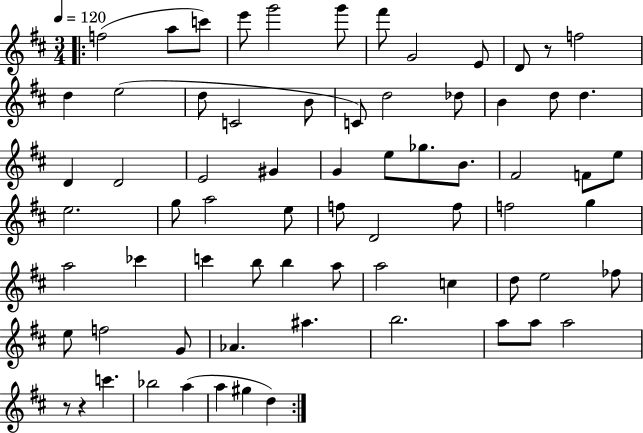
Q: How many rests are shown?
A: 3